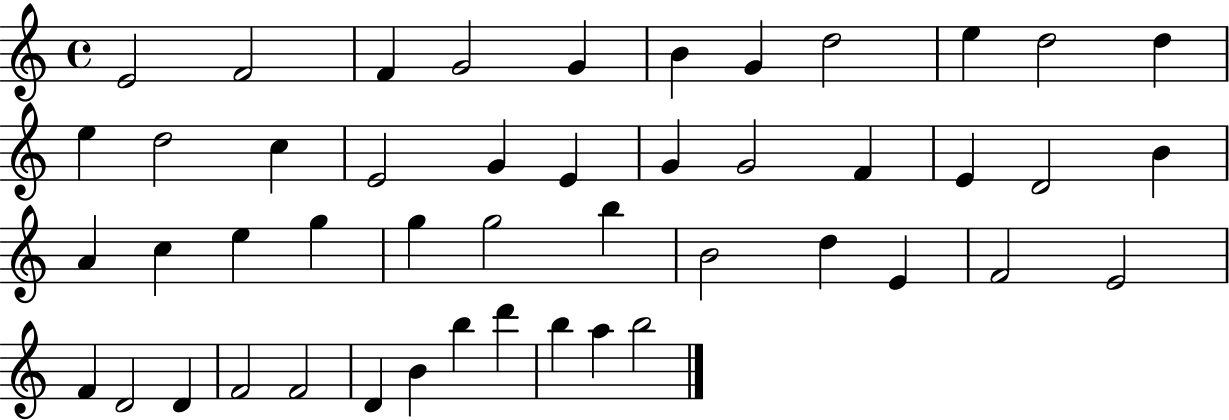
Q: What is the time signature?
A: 4/4